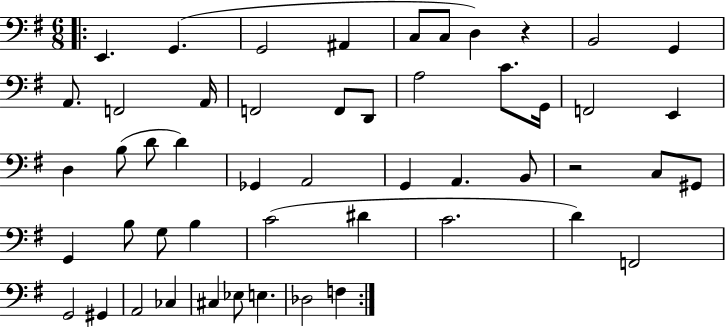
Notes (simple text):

E2/q. G2/q. G2/h A#2/q C3/e C3/e D3/q R/q B2/h G2/q A2/e. F2/h A2/s F2/h F2/e D2/e A3/h C4/e. G2/s F2/h E2/q D3/q B3/e D4/e D4/q Gb2/q A2/h G2/q A2/q. B2/e R/h C3/e G#2/e G2/q B3/e G3/e B3/q C4/h D#4/q C4/h. D4/q F2/h G2/h G#2/q A2/h Cb3/q C#3/q Eb3/e E3/q. Db3/h F3/q